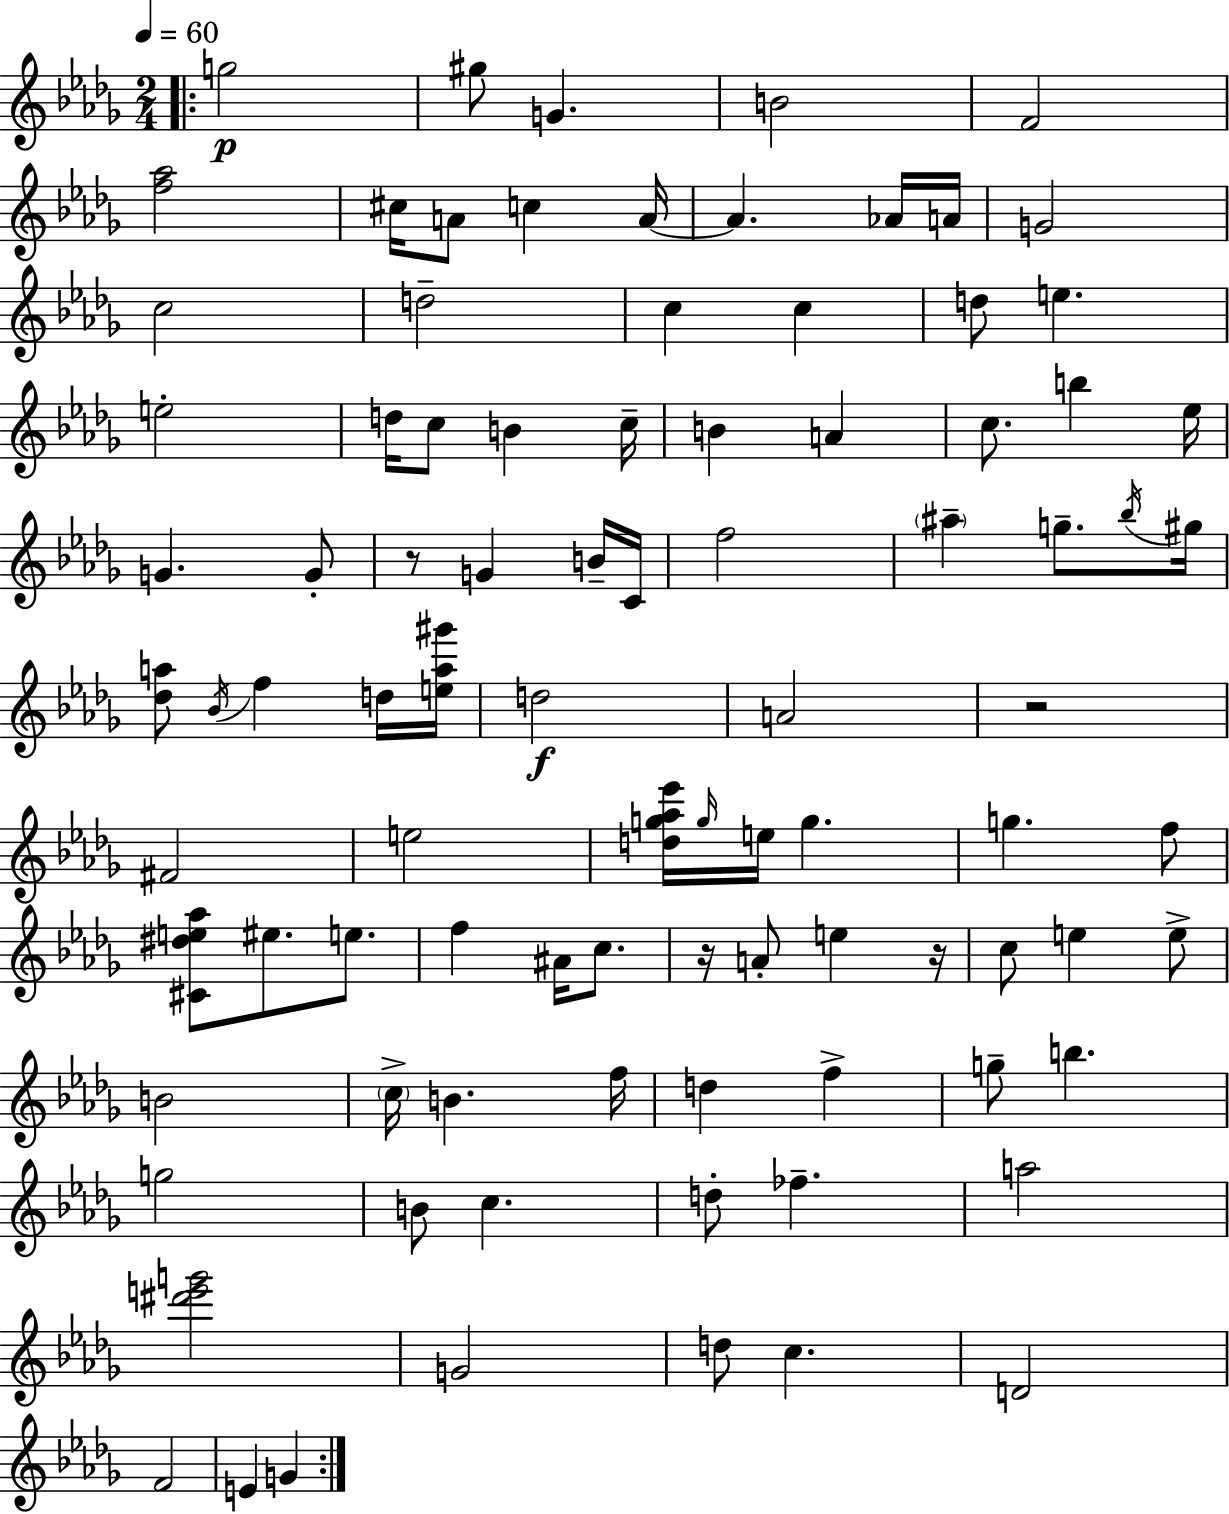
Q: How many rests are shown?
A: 4